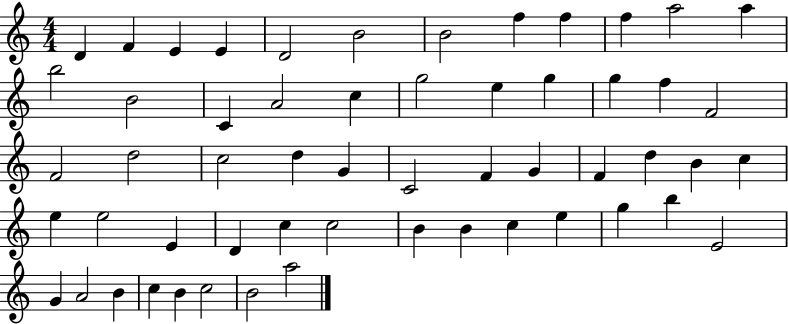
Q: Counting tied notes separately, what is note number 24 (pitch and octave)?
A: F4